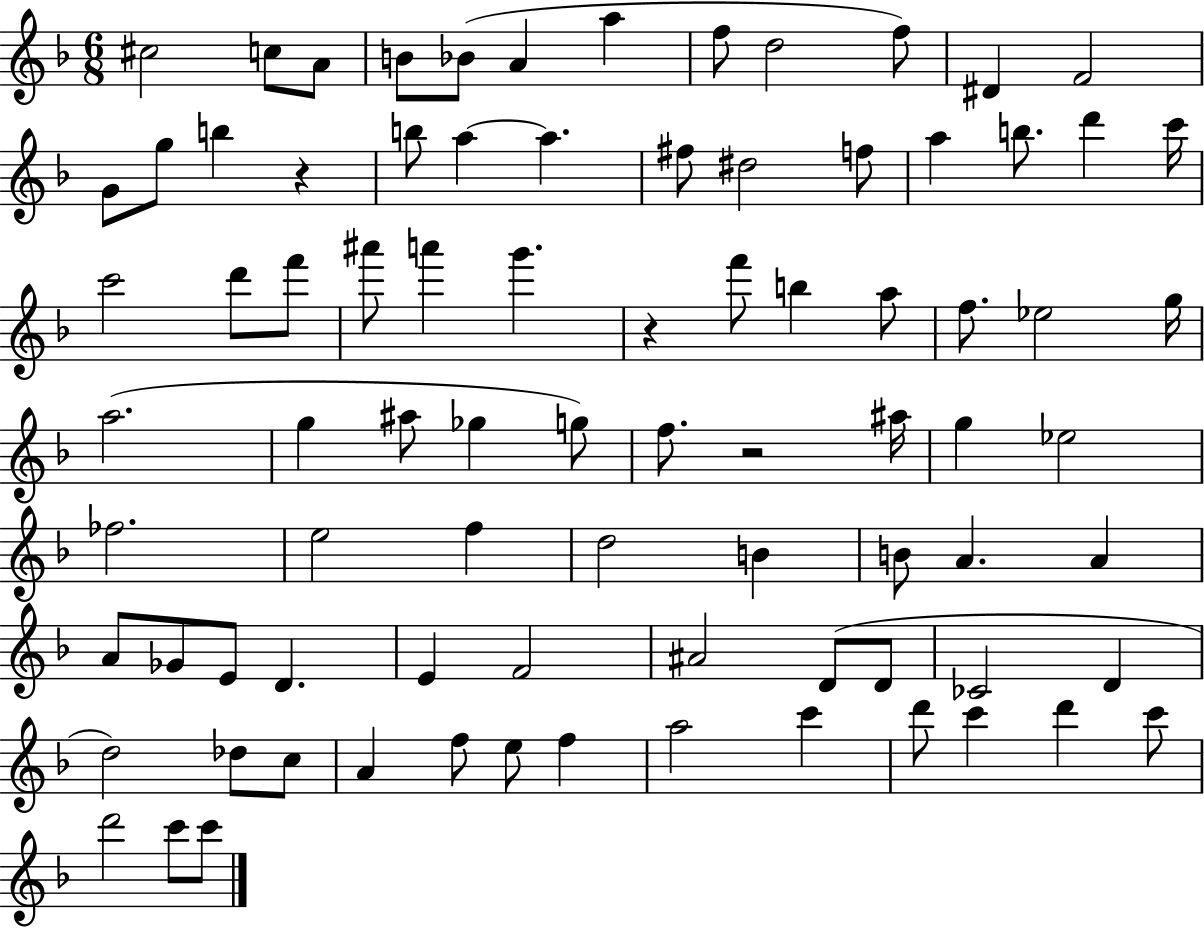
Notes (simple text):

C#5/h C5/e A4/e B4/e Bb4/e A4/q A5/q F5/e D5/h F5/e D#4/q F4/h G4/e G5/e B5/q R/q B5/e A5/q A5/q. F#5/e D#5/h F5/e A5/q B5/e. D6/q C6/s C6/h D6/e F6/e A#6/e A6/q G6/q. R/q F6/e B5/q A5/e F5/e. Eb5/h G5/s A5/h. G5/q A#5/e Gb5/q G5/e F5/e. R/h A#5/s G5/q Eb5/h Fb5/h. E5/h F5/q D5/h B4/q B4/e A4/q. A4/q A4/e Gb4/e E4/e D4/q. E4/q F4/h A#4/h D4/e D4/e Cb4/h D4/q D5/h Db5/e C5/e A4/q F5/e E5/e F5/q A5/h C6/q D6/e C6/q D6/q C6/e D6/h C6/e C6/e